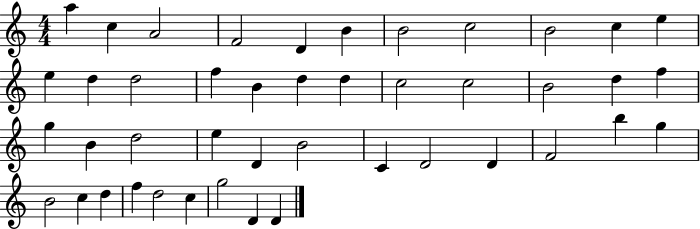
A5/q C5/q A4/h F4/h D4/q B4/q B4/h C5/h B4/h C5/q E5/q E5/q D5/q D5/h F5/q B4/q D5/q D5/q C5/h C5/h B4/h D5/q F5/q G5/q B4/q D5/h E5/q D4/q B4/h C4/q D4/h D4/q F4/h B5/q G5/q B4/h C5/q D5/q F5/q D5/h C5/q G5/h D4/q D4/q